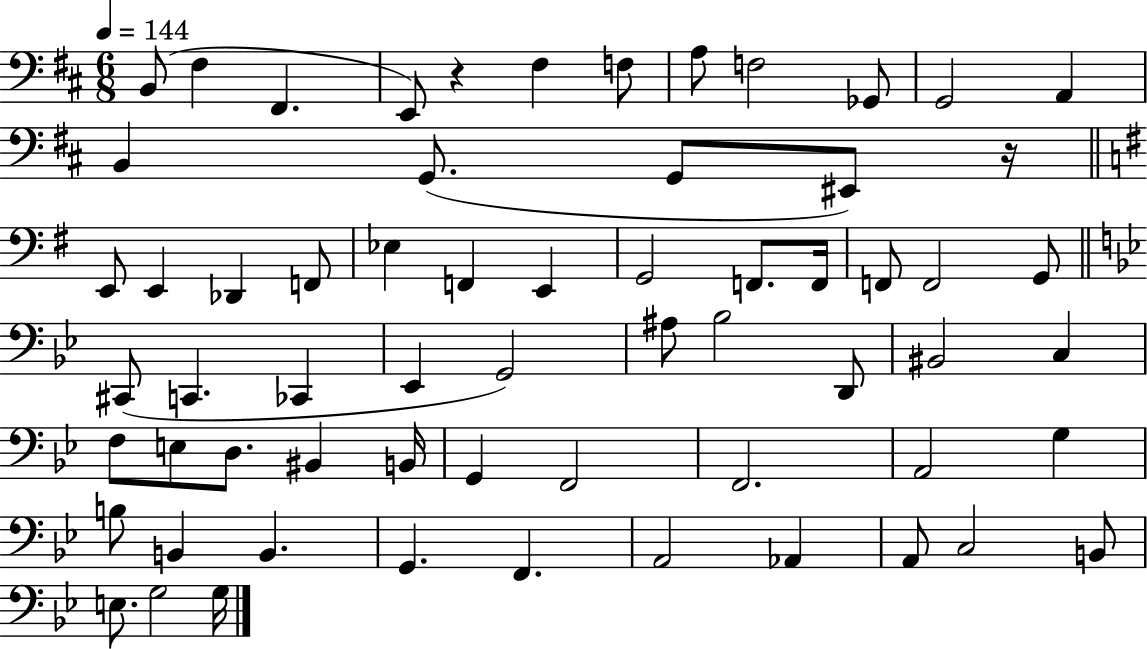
{
  \clef bass
  \numericTimeSignature
  \time 6/8
  \key d \major
  \tempo 4 = 144
  b,8( fis4 fis,4. | e,8) r4 fis4 f8 | a8 f2 ges,8 | g,2 a,4 | \break b,4 g,8.( g,8 eis,8) r16 | \bar "||" \break \key g \major e,8 e,4 des,4 f,8 | ees4 f,4 e,4 | g,2 f,8. f,16 | f,8 f,2 g,8 | \break \bar "||" \break \key g \minor cis,8( c,4. ces,4 | ees,4 g,2) | ais8 bes2 d,8 | bis,2 c4 | \break f8 e8 d8. bis,4 b,16 | g,4 f,2 | f,2. | a,2 g4 | \break b8 b,4 b,4. | g,4. f,4. | a,2 aes,4 | a,8 c2 b,8 | \break e8. g2 g16 | \bar "|."
}